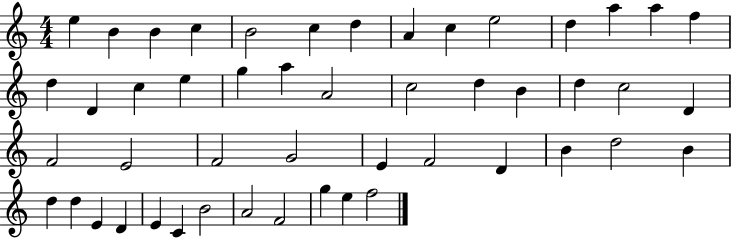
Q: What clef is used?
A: treble